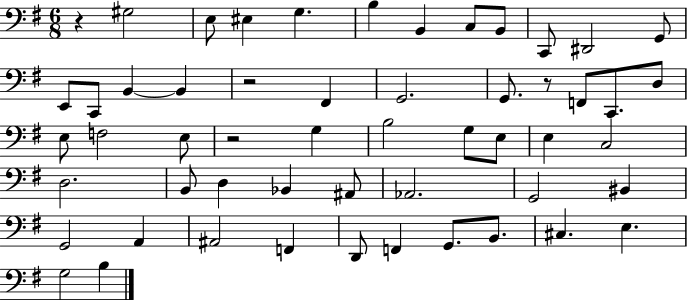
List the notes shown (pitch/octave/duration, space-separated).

R/q G#3/h E3/e E#3/q G3/q. B3/q B2/q C3/e B2/e C2/e D#2/h G2/e E2/e C2/e B2/q B2/q R/h F#2/q G2/h. G2/e. R/e F2/e C2/e. D3/e E3/e F3/h E3/e R/h G3/q B3/h G3/e E3/e E3/q C3/h D3/h. B2/e D3/q Bb2/q A#2/e Ab2/h. G2/h B#2/q G2/h A2/q A#2/h F2/q D2/e F2/q G2/e. B2/e. C#3/q. E3/q. G3/h B3/q